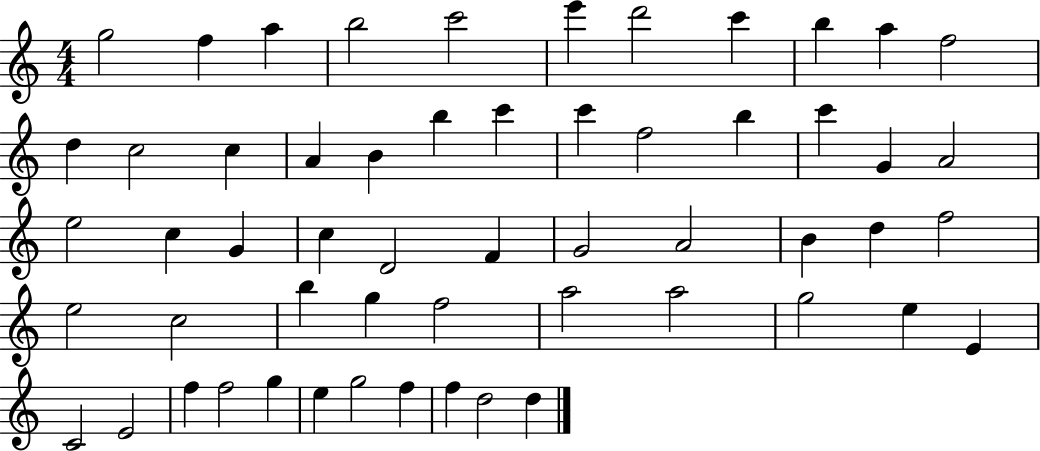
G5/h F5/q A5/q B5/h C6/h E6/q D6/h C6/q B5/q A5/q F5/h D5/q C5/h C5/q A4/q B4/q B5/q C6/q C6/q F5/h B5/q C6/q G4/q A4/h E5/h C5/q G4/q C5/q D4/h F4/q G4/h A4/h B4/q D5/q F5/h E5/h C5/h B5/q G5/q F5/h A5/h A5/h G5/h E5/q E4/q C4/h E4/h F5/q F5/h G5/q E5/q G5/h F5/q F5/q D5/h D5/q